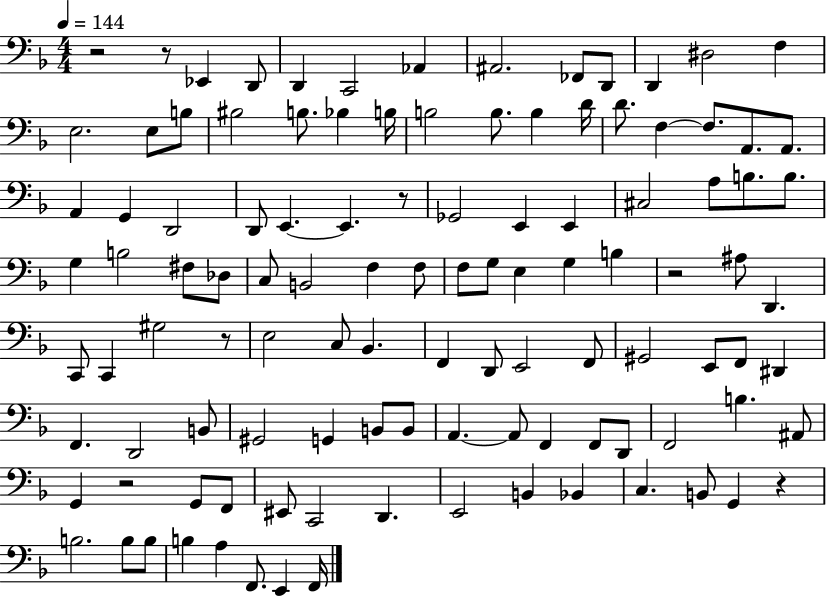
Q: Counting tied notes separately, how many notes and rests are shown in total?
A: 111